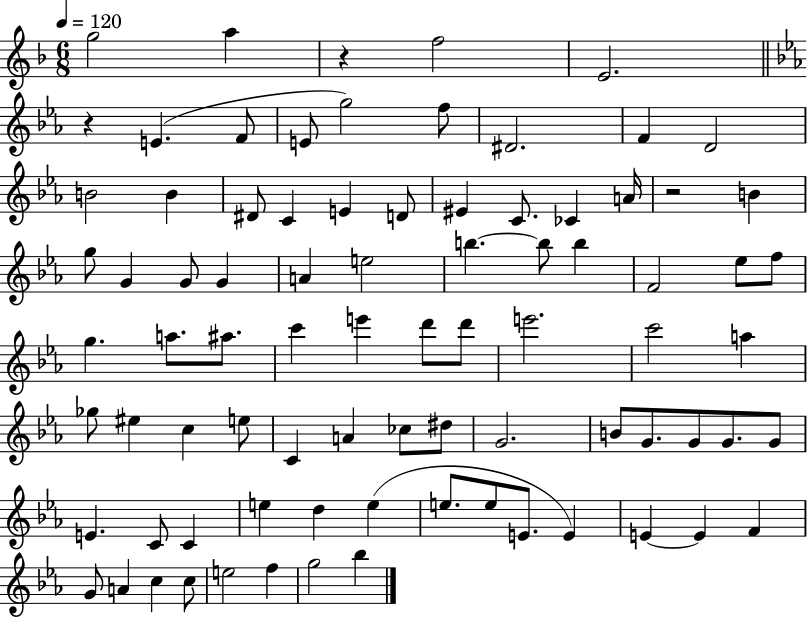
G5/h A5/q R/q F5/h E4/h. R/q E4/q. F4/e E4/e G5/h F5/e D#4/h. F4/q D4/h B4/h B4/q D#4/e C4/q E4/q D4/e E#4/q C4/e. Cb4/q A4/s R/h B4/q G5/e G4/q G4/e G4/q A4/q E5/h B5/q. B5/e B5/q F4/h Eb5/e F5/e G5/q. A5/e. A#5/e. C6/q E6/q D6/e D6/e E6/h. C6/h A5/q Gb5/e E#5/q C5/q E5/e C4/q A4/q Cb5/e D#5/e G4/h. B4/e G4/e. G4/e G4/e. G4/e E4/q. C4/e C4/q E5/q D5/q E5/q E5/e. E5/e E4/e. E4/q E4/q E4/q F4/q G4/e A4/q C5/q C5/e E5/h F5/q G5/h Bb5/q